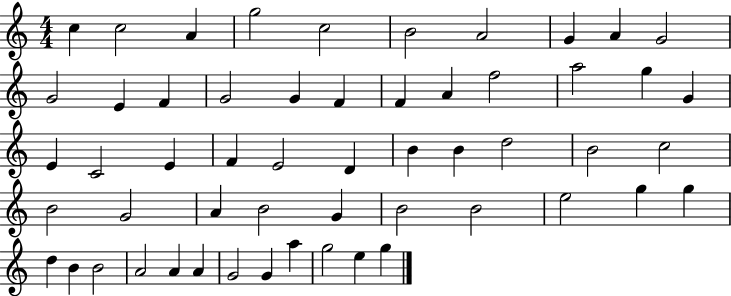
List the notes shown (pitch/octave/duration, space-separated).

C5/q C5/h A4/q G5/h C5/h B4/h A4/h G4/q A4/q G4/h G4/h E4/q F4/q G4/h G4/q F4/q F4/q A4/q F5/h A5/h G5/q G4/q E4/q C4/h E4/q F4/q E4/h D4/q B4/q B4/q D5/h B4/h C5/h B4/h G4/h A4/q B4/h G4/q B4/h B4/h E5/h G5/q G5/q D5/q B4/q B4/h A4/h A4/q A4/q G4/h G4/q A5/q G5/h E5/q G5/q